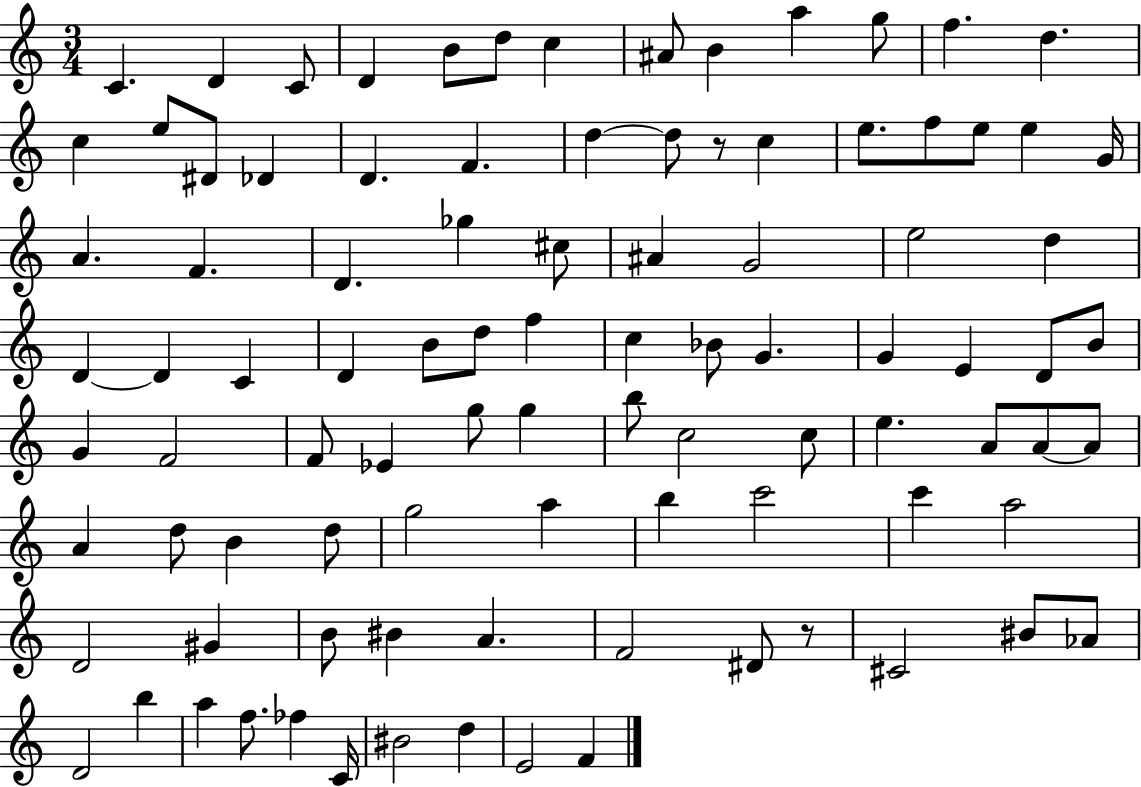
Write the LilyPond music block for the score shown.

{
  \clef treble
  \numericTimeSignature
  \time 3/4
  \key c \major
  c'4. d'4 c'8 | d'4 b'8 d''8 c''4 | ais'8 b'4 a''4 g''8 | f''4. d''4. | \break c''4 e''8 dis'8 des'4 | d'4. f'4. | d''4~ d''8 r8 c''4 | e''8. f''8 e''8 e''4 g'16 | \break a'4. f'4. | d'4. ges''4 cis''8 | ais'4 g'2 | e''2 d''4 | \break d'4~ d'4 c'4 | d'4 b'8 d''8 f''4 | c''4 bes'8 g'4. | g'4 e'4 d'8 b'8 | \break g'4 f'2 | f'8 ees'4 g''8 g''4 | b''8 c''2 c''8 | e''4. a'8 a'8~ a'8 | \break a'4 d''8 b'4 d''8 | g''2 a''4 | b''4 c'''2 | c'''4 a''2 | \break d'2 gis'4 | b'8 bis'4 a'4. | f'2 dis'8 r8 | cis'2 bis'8 aes'8 | \break d'2 b''4 | a''4 f''8. fes''4 c'16 | bis'2 d''4 | e'2 f'4 | \break \bar "|."
}